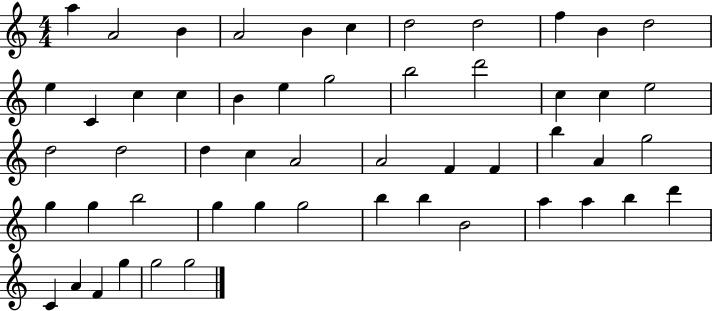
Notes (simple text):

A5/q A4/h B4/q A4/h B4/q C5/q D5/h D5/h F5/q B4/q D5/h E5/q C4/q C5/q C5/q B4/q E5/q G5/h B5/h D6/h C5/q C5/q E5/h D5/h D5/h D5/q C5/q A4/h A4/h F4/q F4/q B5/q A4/q G5/h G5/q G5/q B5/h G5/q G5/q G5/h B5/q B5/q B4/h A5/q A5/q B5/q D6/q C4/q A4/q F4/q G5/q G5/h G5/h